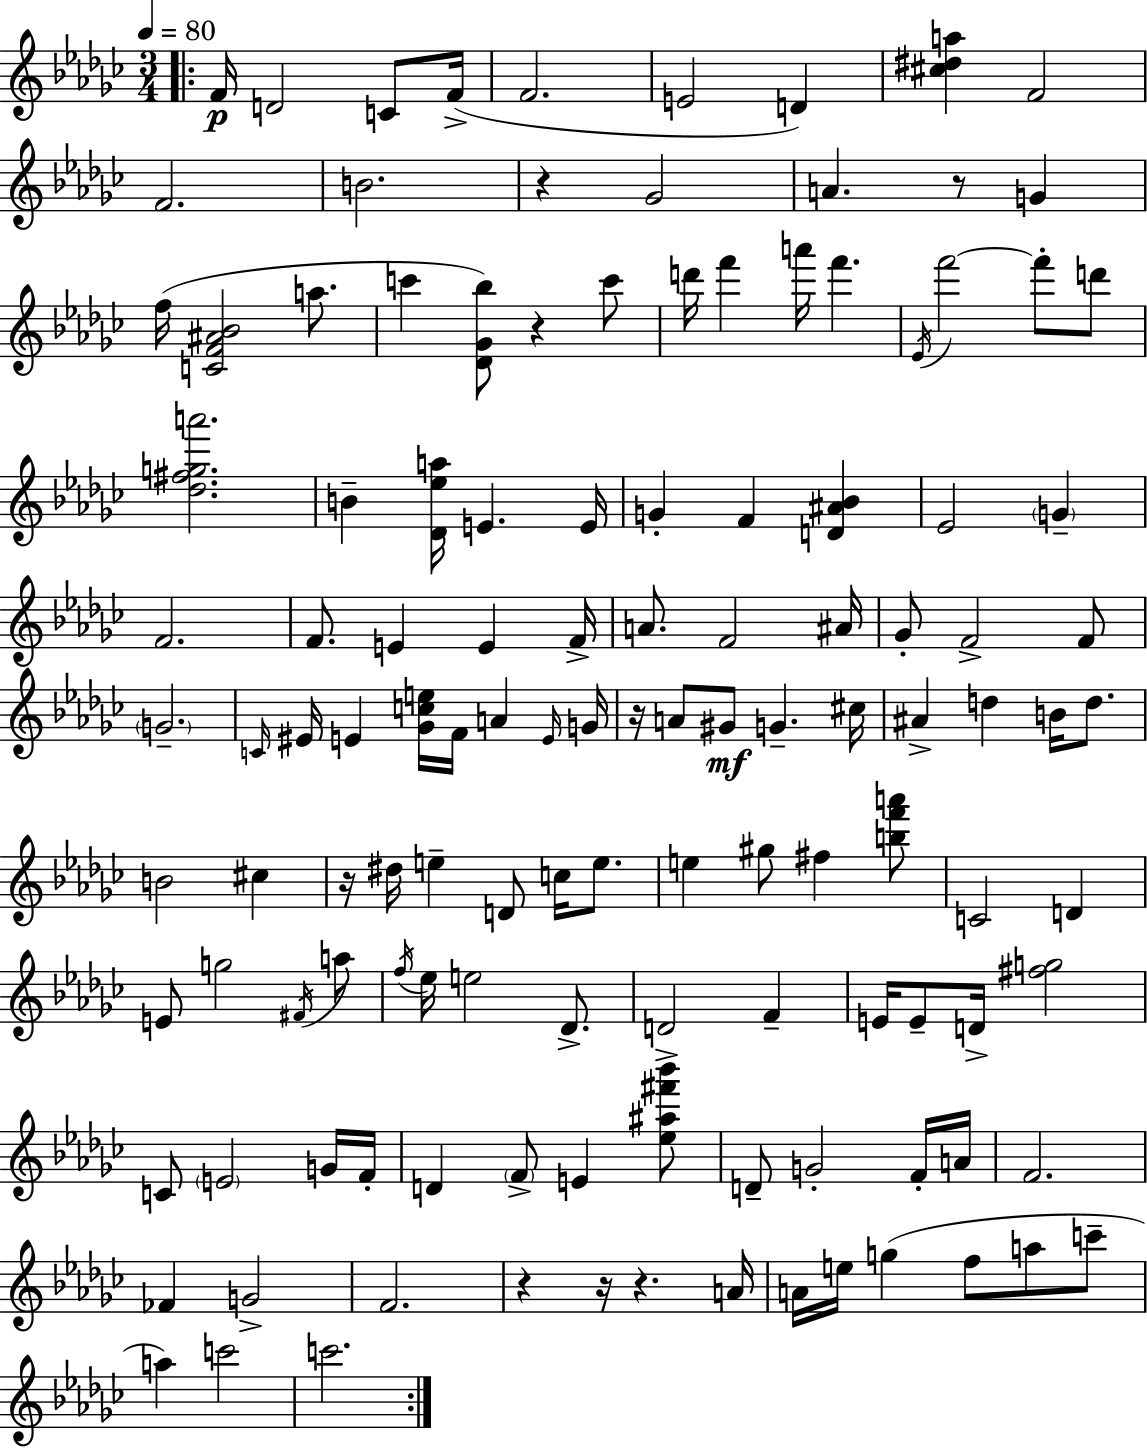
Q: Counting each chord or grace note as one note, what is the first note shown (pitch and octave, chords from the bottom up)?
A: F4